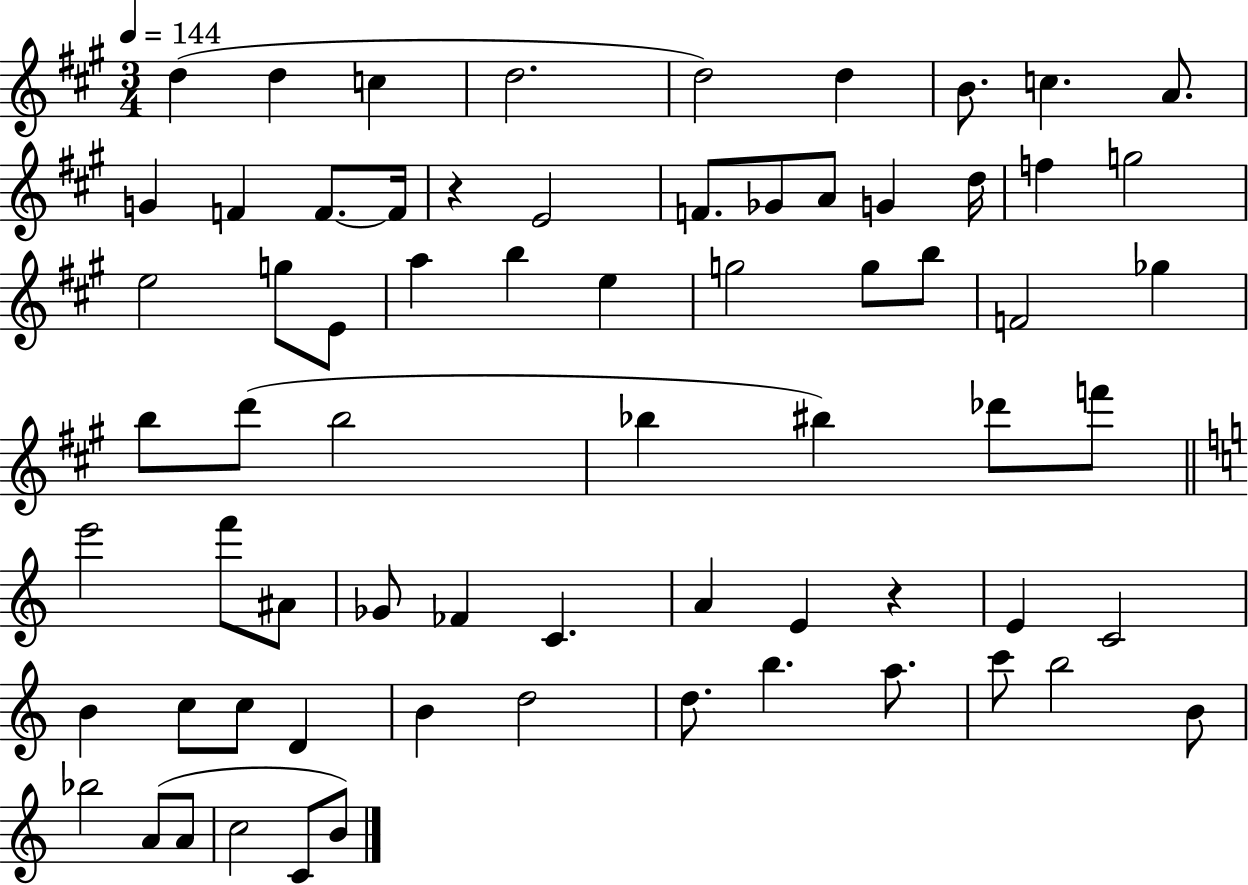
{
  \clef treble
  \numericTimeSignature
  \time 3/4
  \key a \major
  \tempo 4 = 144
  d''4( d''4 c''4 | d''2. | d''2) d''4 | b'8. c''4. a'8. | \break g'4 f'4 f'8.~ f'16 | r4 e'2 | f'8. ges'8 a'8 g'4 d''16 | f''4 g''2 | \break e''2 g''8 e'8 | a''4 b''4 e''4 | g''2 g''8 b''8 | f'2 ges''4 | \break b''8 d'''8( b''2 | bes''4 bis''4) des'''8 f'''8 | \bar "||" \break \key c \major e'''2 f'''8 ais'8 | ges'8 fes'4 c'4. | a'4 e'4 r4 | e'4 c'2 | \break b'4 c''8 c''8 d'4 | b'4 d''2 | d''8. b''4. a''8. | c'''8 b''2 b'8 | \break bes''2 a'8( a'8 | c''2 c'8 b'8) | \bar "|."
}